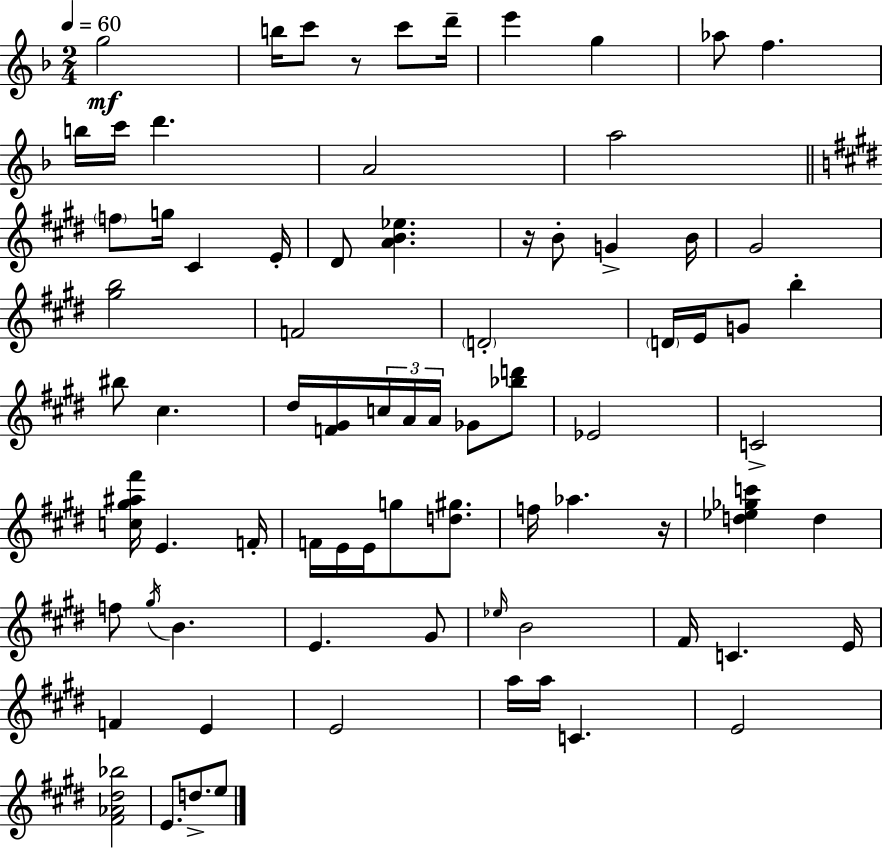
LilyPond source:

{
  \clef treble
  \numericTimeSignature
  \time 2/4
  \key d \minor
  \tempo 4 = 60
  g''2\mf | b''16 c'''8 r8 c'''8 d'''16-- | e'''4 g''4 | aes''8 f''4. | \break b''16 c'''16 d'''4. | a'2 | a''2 | \bar "||" \break \key e \major \parenthesize f''8 g''16 cis'4 e'16-. | dis'8 <a' b' ees''>4. | r16 b'8-. g'4-> b'16 | gis'2 | \break <gis'' b''>2 | f'2 | \parenthesize d'2-. | \parenthesize d'16 e'16 g'8 b''4-. | \break bis''8 cis''4. | dis''16 <f' gis'>16 \tuplet 3/2 { c''16 a'16 a'16 } ges'8 <bes'' d'''>8 | ees'2 | c'2-> | \break <c'' gis'' ais'' fis'''>16 e'4. f'16-. | f'16 e'16 e'16 g''8 <d'' gis''>8. | f''16 aes''4. r16 | <d'' ees'' ges'' c'''>4 d''4 | \break f''8 \acciaccatura { gis''16 } b'4. | e'4. gis'8 | \grace { ees''16 } b'2 | fis'16 c'4. e'16 | \break f'4 e'4 | e'2 | a''16 a''16 c'4. | e'2 | \break <fis' aes' dis'' bes''>2 | e'8. d''8.-> e''8 | \bar "|."
}